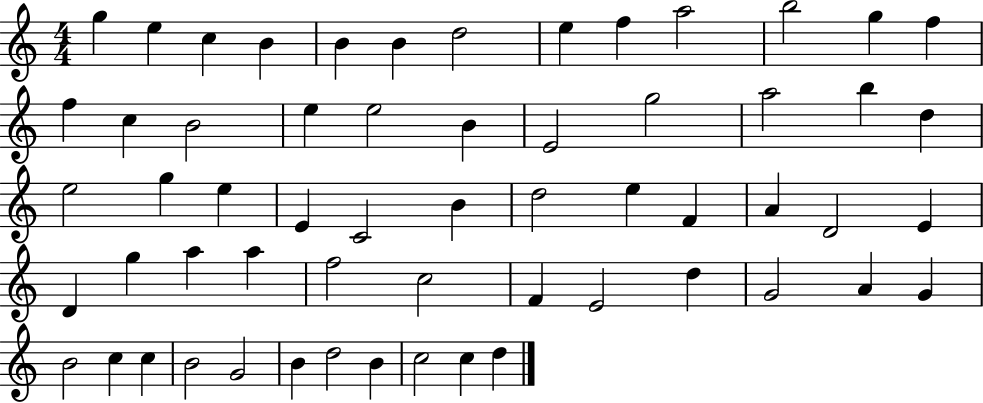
{
  \clef treble
  \numericTimeSignature
  \time 4/4
  \key c \major
  g''4 e''4 c''4 b'4 | b'4 b'4 d''2 | e''4 f''4 a''2 | b''2 g''4 f''4 | \break f''4 c''4 b'2 | e''4 e''2 b'4 | e'2 g''2 | a''2 b''4 d''4 | \break e''2 g''4 e''4 | e'4 c'2 b'4 | d''2 e''4 f'4 | a'4 d'2 e'4 | \break d'4 g''4 a''4 a''4 | f''2 c''2 | f'4 e'2 d''4 | g'2 a'4 g'4 | \break b'2 c''4 c''4 | b'2 g'2 | b'4 d''2 b'4 | c''2 c''4 d''4 | \break \bar "|."
}